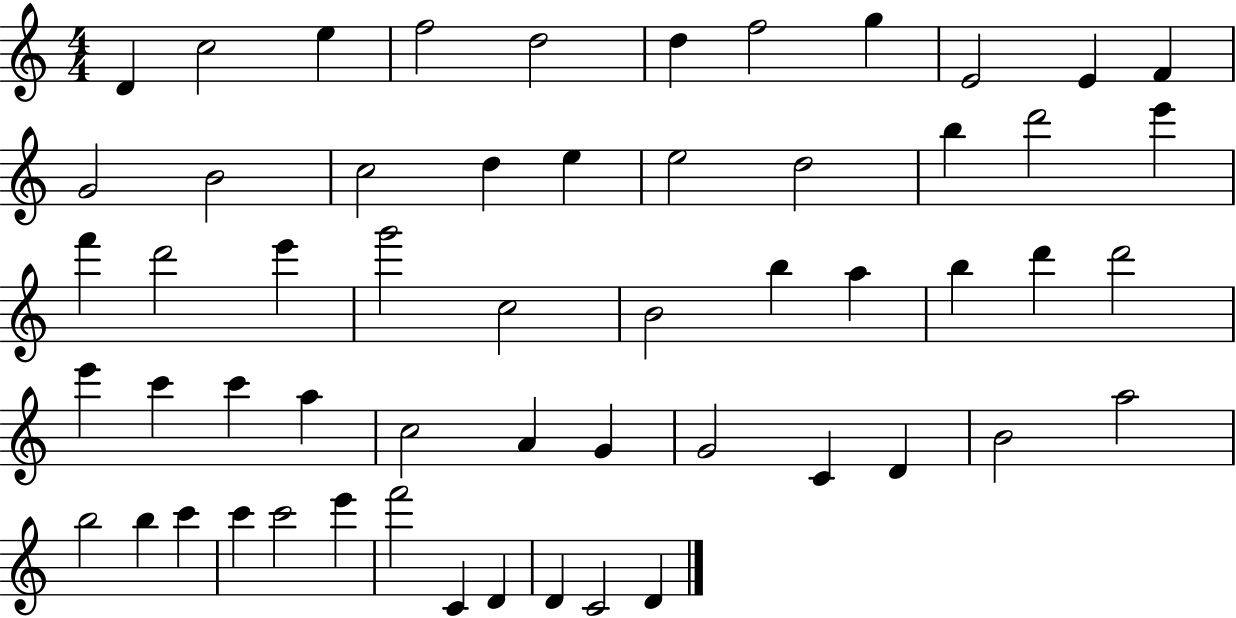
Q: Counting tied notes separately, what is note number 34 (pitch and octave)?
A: C6